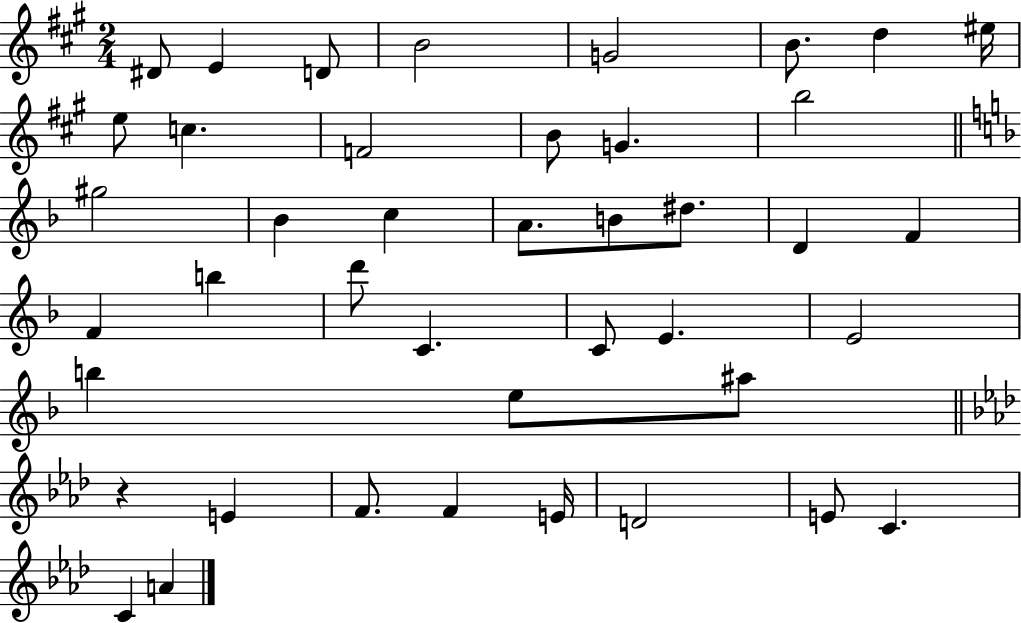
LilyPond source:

{
  \clef treble
  \numericTimeSignature
  \time 2/4
  \key a \major
  dis'8 e'4 d'8 | b'2 | g'2 | b'8. d''4 eis''16 | \break e''8 c''4. | f'2 | b'8 g'4. | b''2 | \break \bar "||" \break \key f \major gis''2 | bes'4 c''4 | a'8. b'8 dis''8. | d'4 f'4 | \break f'4 b''4 | d'''8 c'4. | c'8 e'4. | e'2 | \break b''4 e''8 ais''8 | \bar "||" \break \key aes \major r4 e'4 | f'8. f'4 e'16 | d'2 | e'8 c'4. | \break c'4 a'4 | \bar "|."
}